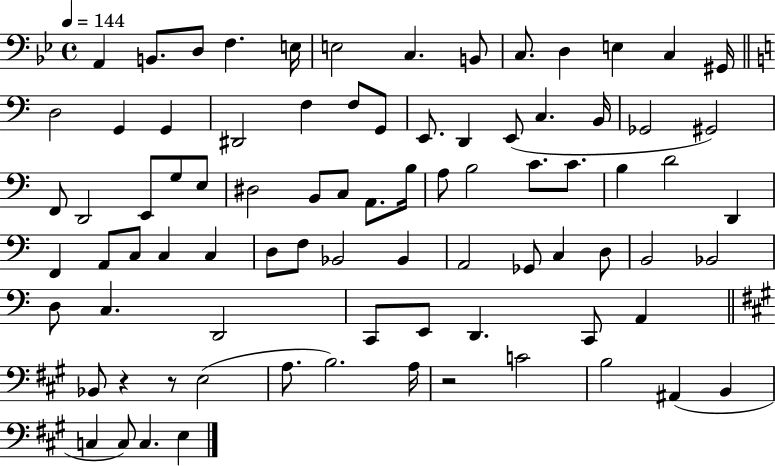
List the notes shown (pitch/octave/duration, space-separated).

A2/q B2/e. D3/e F3/q. E3/s E3/h C3/q. B2/e C3/e. D3/q E3/q C3/q G#2/s D3/h G2/q G2/q D#2/h F3/q F3/e G2/e E2/e. D2/q E2/e C3/q. B2/s Gb2/h G#2/h F2/e D2/h E2/e G3/e E3/e D#3/h B2/e C3/e A2/e. B3/s A3/e B3/h C4/e. C4/e. B3/q D4/h D2/q F2/q A2/e C3/e C3/q C3/q D3/e F3/e Bb2/h Bb2/q A2/h Gb2/e C3/q D3/e B2/h Bb2/h D3/e C3/q. D2/h C2/e E2/e D2/q. C2/e A2/q Bb2/e R/q R/e E3/h A3/e. B3/h. A3/s R/h C4/h B3/h A#2/q B2/q C3/q C3/e C3/q. E3/q